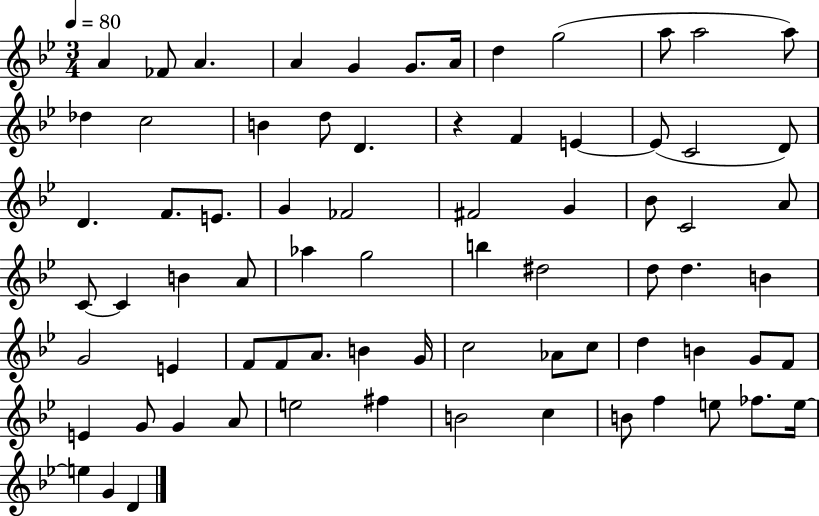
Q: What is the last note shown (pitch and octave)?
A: D4